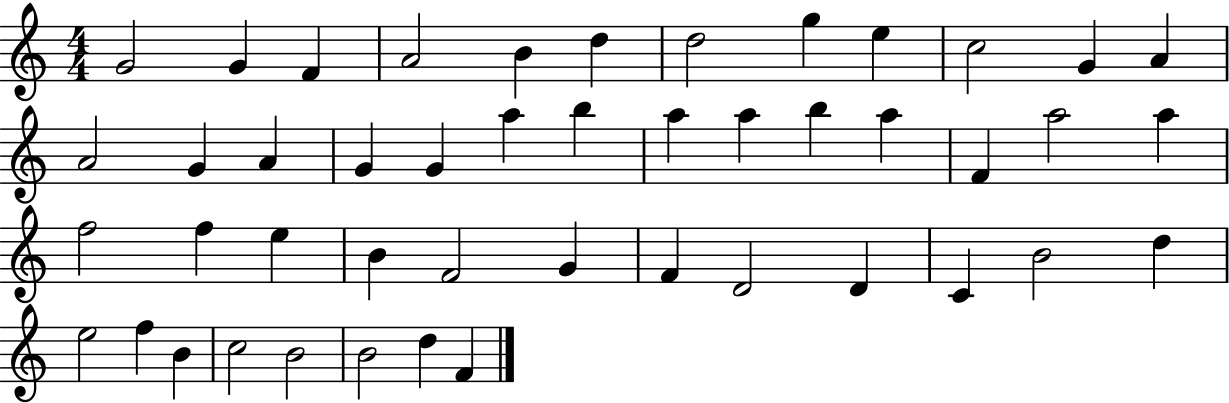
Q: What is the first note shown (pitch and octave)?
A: G4